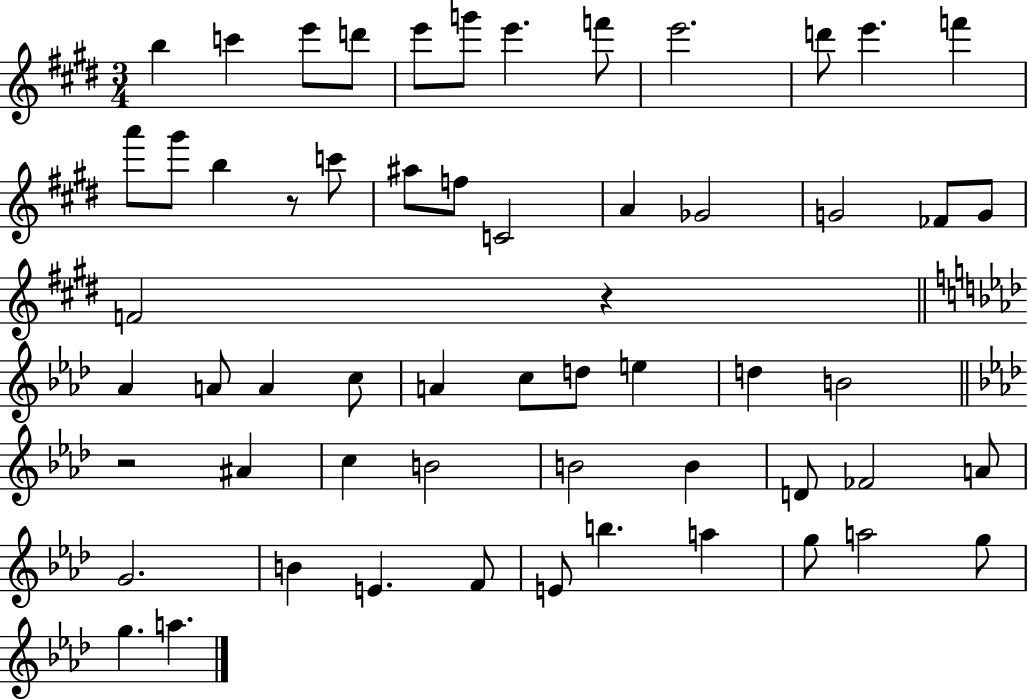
B5/q C6/q E6/e D6/e E6/e G6/e E6/q. F6/e E6/h. D6/e E6/q. F6/q A6/e G#6/e B5/q R/e C6/e A#5/e F5/e C4/h A4/q Gb4/h G4/h Fb4/e G4/e F4/h R/q Ab4/q A4/e A4/q C5/e A4/q C5/e D5/e E5/q D5/q B4/h R/h A#4/q C5/q B4/h B4/h B4/q D4/e Fb4/h A4/e G4/h. B4/q E4/q. F4/e E4/e B5/q. A5/q G5/e A5/h G5/e G5/q. A5/q.